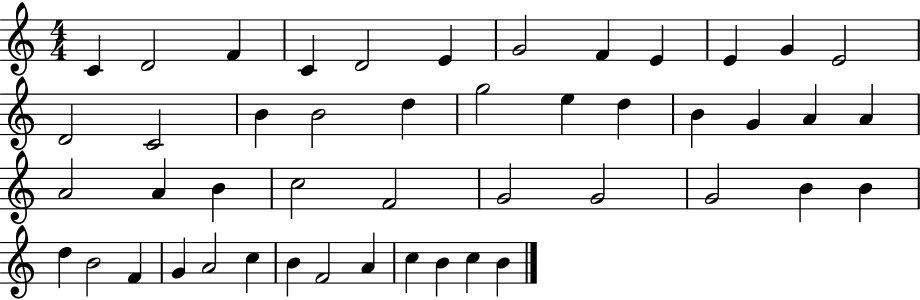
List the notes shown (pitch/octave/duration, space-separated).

C4/q D4/h F4/q C4/q D4/h E4/q G4/h F4/q E4/q E4/q G4/q E4/h D4/h C4/h B4/q B4/h D5/q G5/h E5/q D5/q B4/q G4/q A4/q A4/q A4/h A4/q B4/q C5/h F4/h G4/h G4/h G4/h B4/q B4/q D5/q B4/h F4/q G4/q A4/h C5/q B4/q F4/h A4/q C5/q B4/q C5/q B4/q